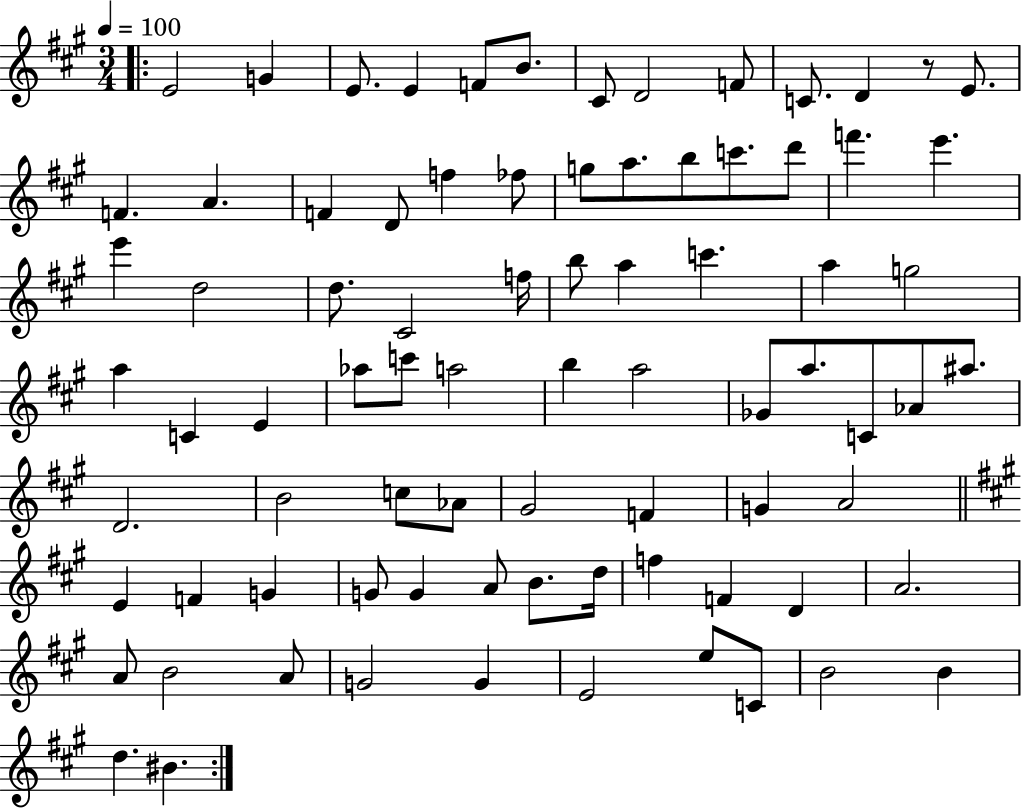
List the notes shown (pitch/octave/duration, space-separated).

E4/h G4/q E4/e. E4/q F4/e B4/e. C#4/e D4/h F4/e C4/e. D4/q R/e E4/e. F4/q. A4/q. F4/q D4/e F5/q Fb5/e G5/e A5/e. B5/e C6/e. D6/e F6/q. E6/q. E6/q D5/h D5/e. C#4/h F5/s B5/e A5/q C6/q. A5/q G5/h A5/q C4/q E4/q Ab5/e C6/e A5/h B5/q A5/h Gb4/e A5/e. C4/e Ab4/e A#5/e. D4/h. B4/h C5/e Ab4/e G#4/h F4/q G4/q A4/h E4/q F4/q G4/q G4/e G4/q A4/e B4/e. D5/s F5/q F4/q D4/q A4/h. A4/e B4/h A4/e G4/h G4/q E4/h E5/e C4/e B4/h B4/q D5/q. B#4/q.